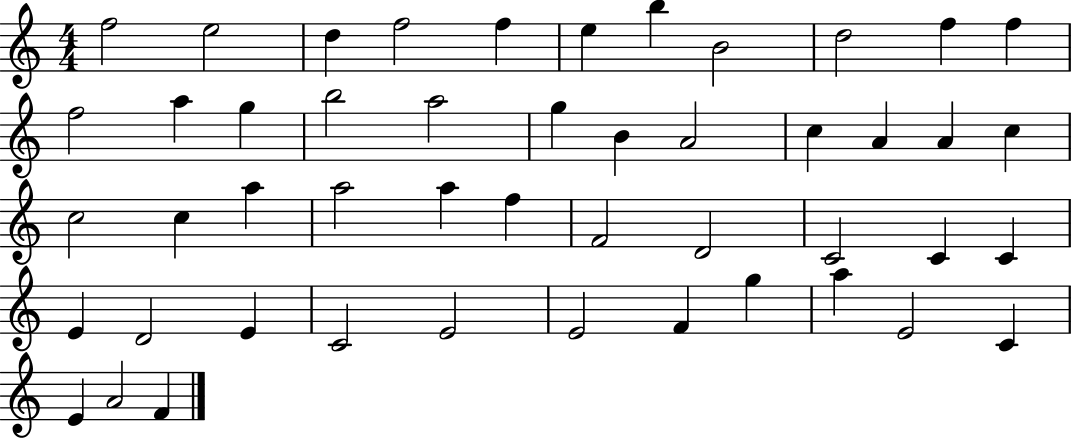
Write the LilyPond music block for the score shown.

{
  \clef treble
  \numericTimeSignature
  \time 4/4
  \key c \major
  f''2 e''2 | d''4 f''2 f''4 | e''4 b''4 b'2 | d''2 f''4 f''4 | \break f''2 a''4 g''4 | b''2 a''2 | g''4 b'4 a'2 | c''4 a'4 a'4 c''4 | \break c''2 c''4 a''4 | a''2 a''4 f''4 | f'2 d'2 | c'2 c'4 c'4 | \break e'4 d'2 e'4 | c'2 e'2 | e'2 f'4 g''4 | a''4 e'2 c'4 | \break e'4 a'2 f'4 | \bar "|."
}